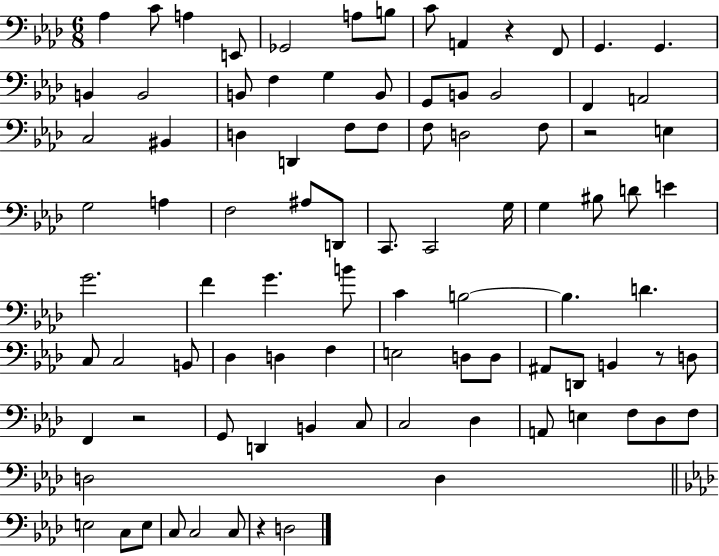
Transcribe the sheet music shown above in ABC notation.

X:1
T:
M:6/8
L:1/8
K:Ab clef=bass
A,2 C =A,2 =E,, | _G,,4 =A, =B, | C =A,,2 z2 F,, | G,,3 G,,3 |
=B,,2 =B,,4 | =B,, F,2 G,2 =B,, | G,, =B,, =B,,4 | F,,2 =A,,4 |
C,4 ^B,,2 | =D,2 =D,,2 F, F, | F, =D,4 F, | z4 =E,2 |
G,4 =A,2 | F,4 ^A, =D,, | C,,3/2 C,,4 G,/2 | G,2 ^B, =D =E2 |
G6 | F2 G3 =B | C2 =B,4- | =B,3 =D3 |
C, C,4 =B,, | D,2 =D,2 F,2 | =E,4 =D, =D, | ^A,, =D,, =B,,2 z =D, |
F,,2 z4 | G,, =D,,2 =B,,2 C, | C,4 D,2 | =A,, =E,2 F, D, F, |
=D,4 =D,2 ||
K:Ab clef=bass
=E,4 C, =E, | C, C,4 C, | z2 =D,4 |]